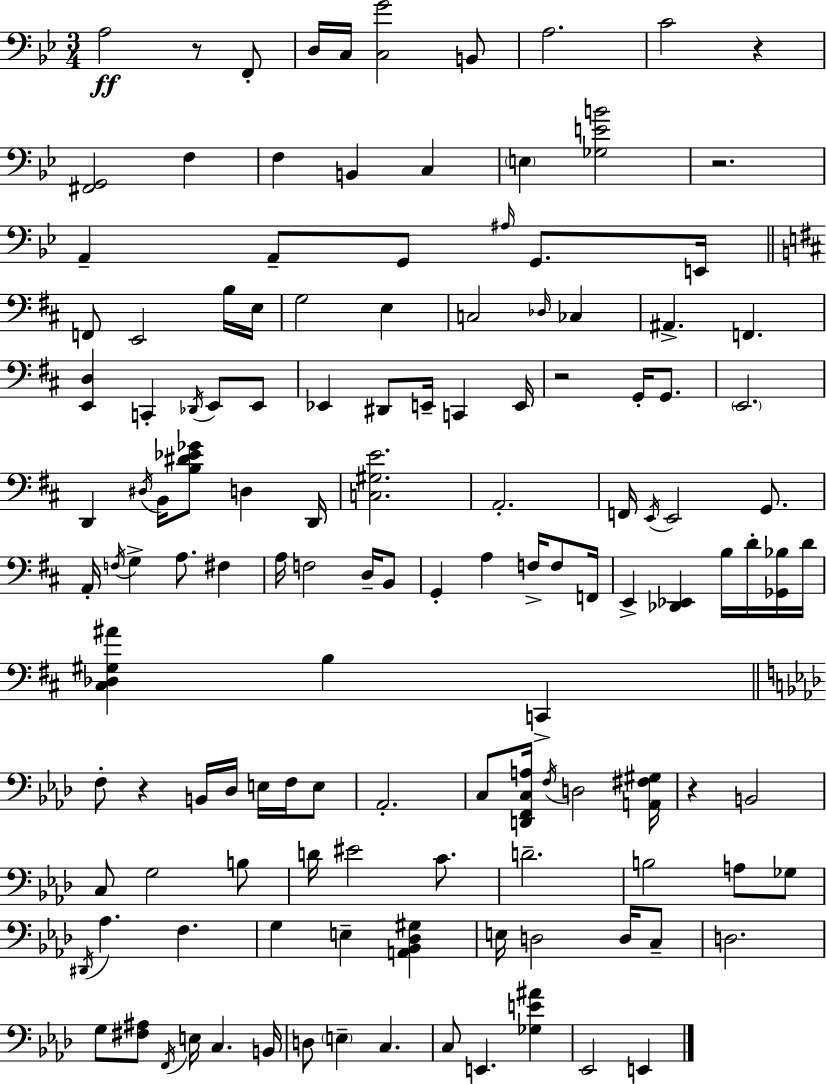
{
  \clef bass
  \numericTimeSignature
  \time 3/4
  \key g \minor
  a2\ff r8 f,8-. | d16 c16 <c g'>2 b,8 | a2. | c'2 r4 | \break <fis, g,>2 f4 | f4 b,4 c4 | \parenthesize e4 <ges e' b'>2 | r2. | \break a,4-- a,8-- g,8 \grace { ais16 } g,8. e,16 | \bar "||" \break \key b \minor f,8 e,2 b16 e16 | g2 e4 | c2 \grace { des16 } ces4 | ais,4.-> f,4. | \break <e, d>4 c,4-. \acciaccatura { des,16 } e,8 e,8 | ees,4 dis,8 e,16-- c,4 e,16 | r2 g,16-. g,8. | \parenthesize e,2. | \break d,4 \acciaccatura { dis16 } b,16 <b dis' ees' ges'>8 d4 d,16 | <c gis e'>2. | a,2.-. | f,16 \acciaccatura { e,16 } e,2 g,8. | \break a,16-. \acciaccatura { f16 } g4-> a8. fis4 | a16 f2 d16-- b,8 | g,4-. a4 f16-> f8 f,16 | e,4-> <des, ees,>4 b16 d'16-. <ges, bes>16 d'16 | \break <cis des gis ais'>4 b4 c,4-> | \bar "||" \break \key f \minor f8-. r4 b,16 des16 e16 f16 e8 | aes,2.-. | c8 <d, f, c a>16 \acciaccatura { f16 } d2 <a, fis gis>16 | r4 b,2 | \break c8 g2 b8 | d'16 eis'2 c'8. | d'2.-- | b2 a8 ges8 | \break \acciaccatura { dis,16 } aes4. f4. | g4 e4-- <a, bes, des gis>4 | e16 d2 d16 c8-- | d2. | \break g8 <fis ais>8 \acciaccatura { f,16 } e16 c4. b,16 | d8 \parenthesize e4-- c4. | c8 e,4. <ges e' ais'>4 | ees,2 e,4 | \break \bar "|."
}